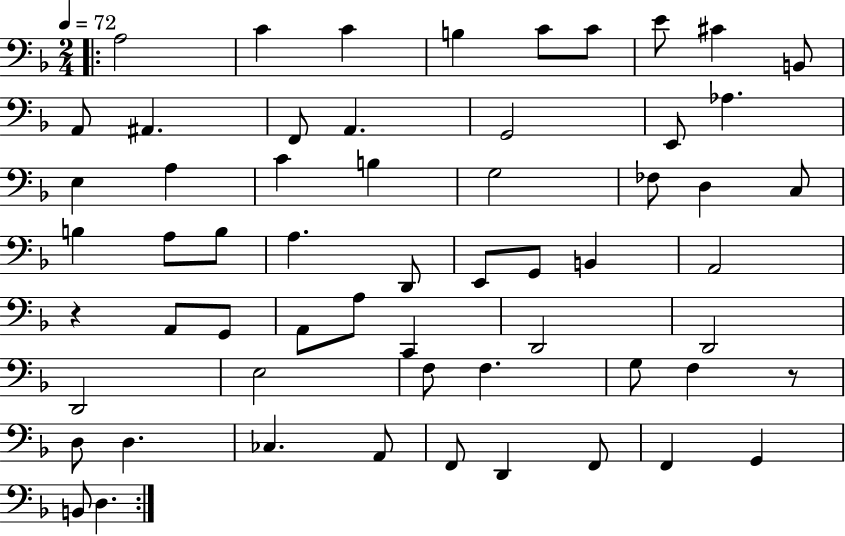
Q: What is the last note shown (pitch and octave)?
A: D3